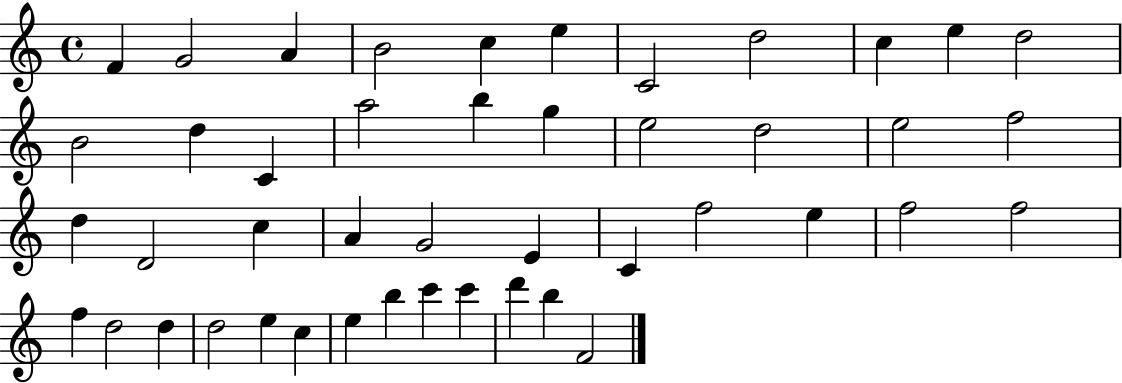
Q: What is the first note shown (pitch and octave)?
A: F4